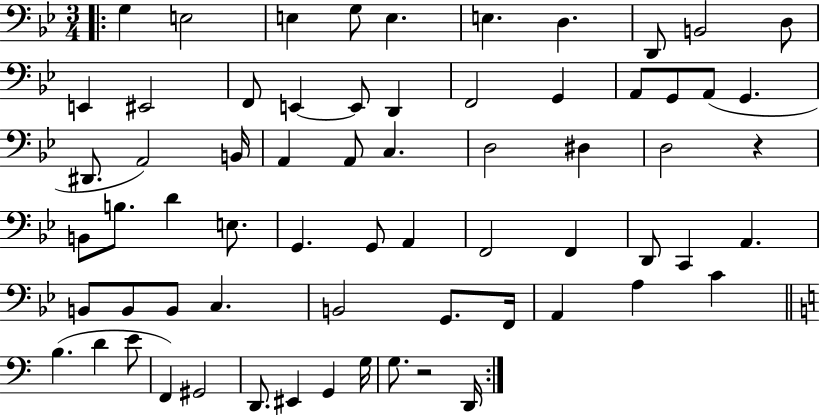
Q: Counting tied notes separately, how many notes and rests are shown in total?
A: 66